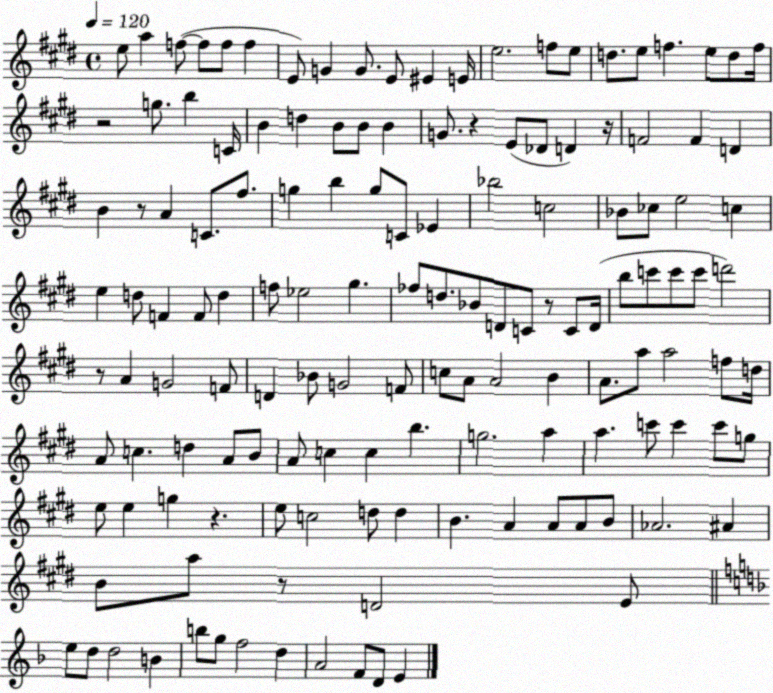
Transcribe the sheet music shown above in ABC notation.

X:1
T:
M:C
L:1/8
Q:1/4=120
K:E
e a2 (=f- =f =f =f2 | E) =G2 =G3/2 E ^E2 =E/2 | e6 =f e | =d3/2 e =f3 e =d =f/2 |
z4 =g3/2 b2 =C/2 | B2 =d2 B B B2 | =G3/2 z2 (E _D =D2) z/2 | =F4 =F2 =D2 |
B2 z A2 =C3/2 f3/2 | =g2 b2 =g =C _E2 | _b4 =c4 | _B _c e4 =c2 |
e2 =d =F2 =F =d2 | =f _e4 g3 | _f =d3/2 _B =D =C z =C (=D/2 | b =c' =c' =c' =d'4) |
z A2 =G4 =F | =D2 _B =G4 =F | =c A A4 B2 | A3/2 a a4 =f =d/2 |
A =c3 =d2 A B | A =c2 =c2 b3 | =g6 a2 | a3 =c' =c'2 =c' =g |
e e2 =g2 z3 | e =c4 =d =d2 | B3 A2 A A B | _A6 ^A2 |
B a z =D4 E ||
K:Dm
e d d4 =B2 | =b g f4 d2 | A4 F D E2 |]